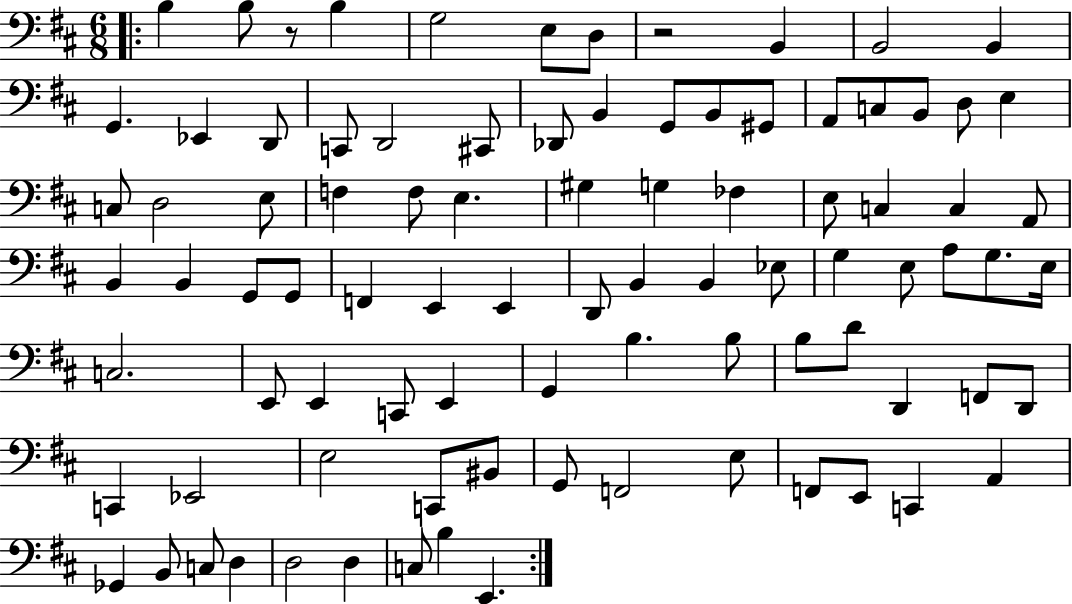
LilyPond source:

{
  \clef bass
  \numericTimeSignature
  \time 6/8
  \key d \major
  \repeat volta 2 { \bar ".|:" b4 b8 r8 b4 | g2 e8 d8 | r2 b,4 | b,2 b,4 | \break g,4. ees,4 d,8 | c,8 d,2 cis,8 | des,8 b,4 g,8 b,8 gis,8 | a,8 c8 b,8 d8 e4 | \break c8 d2 e8 | f4 f8 e4. | gis4 g4 fes4 | e8 c4 c4 a,8 | \break b,4 b,4 g,8 g,8 | f,4 e,4 e,4 | d,8 b,4 b,4 ees8 | g4 e8 a8 g8. e16 | \break c2. | e,8 e,4 c,8 e,4 | g,4 b4. b8 | b8 d'8 d,4 f,8 d,8 | \break c,4 ees,2 | e2 c,8 bis,8 | g,8 f,2 e8 | f,8 e,8 c,4 a,4 | \break ges,4 b,8 c8 d4 | d2 d4 | c8 b4 e,4. | }
}